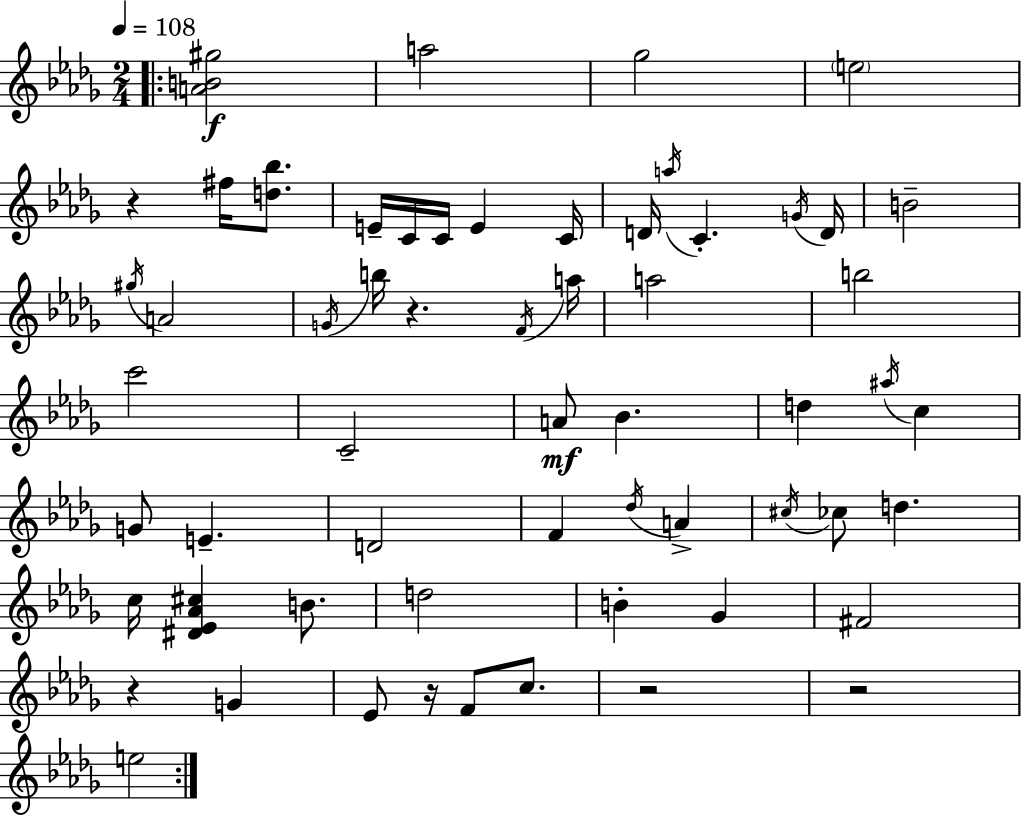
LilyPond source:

{
  \clef treble
  \numericTimeSignature
  \time 2/4
  \key bes \minor
  \tempo 4 = 108
  \repeat volta 2 { \bar ".|:" <a' b' gis''>2\f | a''2 | ges''2 | \parenthesize e''2 | \break r4 fis''16 <d'' bes''>8. | e'16-- c'16 c'16 e'4 c'16 | d'16 \acciaccatura { a''16 } c'4.-. \acciaccatura { g'16 } d'16 | b'2-- | \break \acciaccatura { gis''16 } a'2 | \acciaccatura { g'16 } b''16 r4. \acciaccatura { f'16 } a''16 | a''2 | b''2 | \break c'''2 | c'2-- | a'8\mf bes'4. | d''4 \acciaccatura { ais''16 } c''4 | \break g'8 e'4.-- | d'2 | f'4 \acciaccatura { des''16 } a'4-> | \acciaccatura { cis''16 } ces''8 d''4. | \break c''16 <dis' ees' aes' cis''>4 b'8. | d''2 | b'4-. ges'4 | fis'2 | \break r4 g'4 | ees'8 r16 f'8 c''8. | r2 | r2 | \break e''2 | }
}